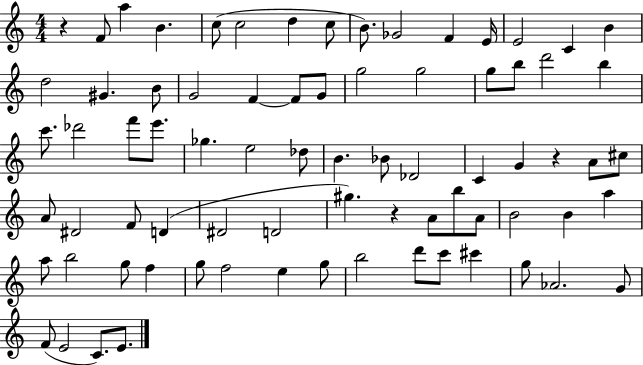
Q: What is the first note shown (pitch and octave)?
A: F4